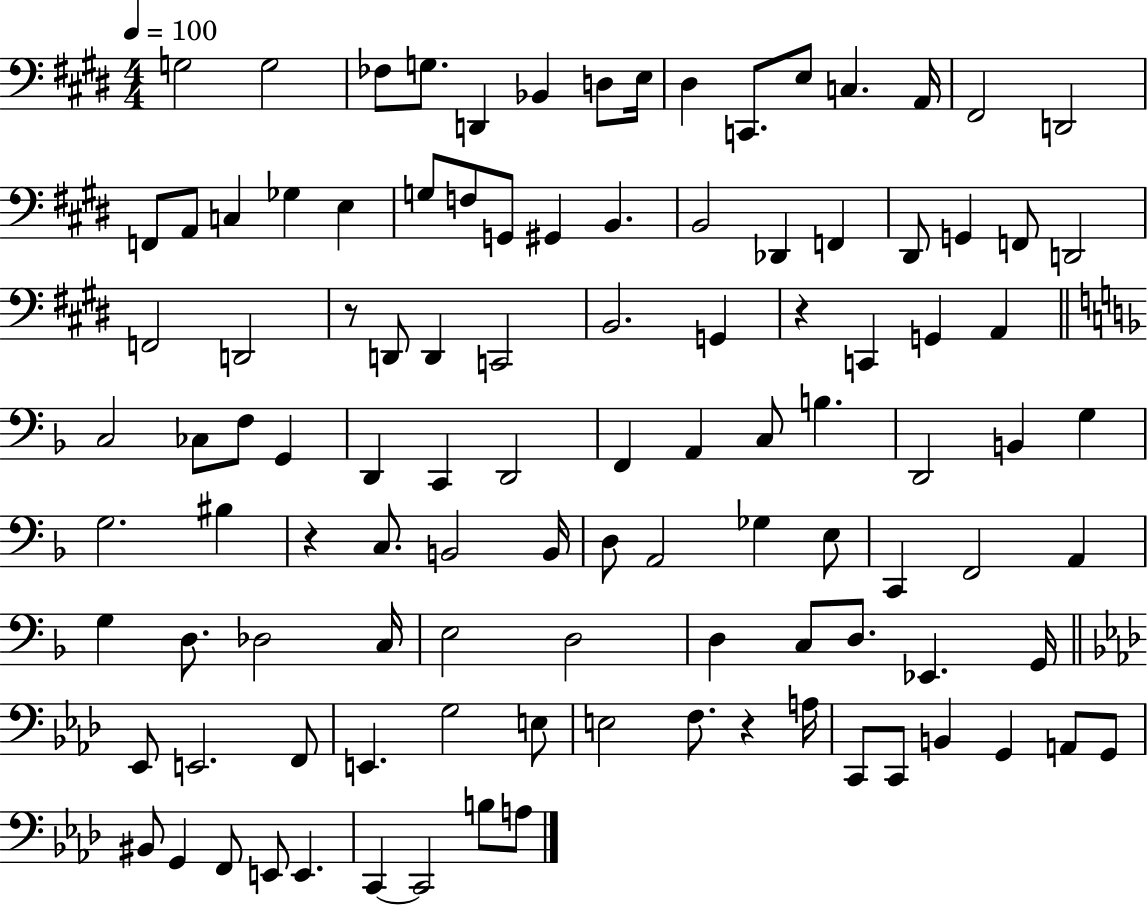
X:1
T:
M:4/4
L:1/8
Q:1/4=100
K:E clef=bass
=G,4 =G,4 | _F, =G,3/2 =D,,2 _B,,2 =D, E,/2 | D,2 =C,,3/2 E, =C,3 A,,/2 | F,,4 =D,,4 |
=F,, A,, =C,2 _G,2 E,2 | =G, =F, =G,, ^G,,2 B,,3 | B,,4 _D,,2 =F,,2 | D,, =G,,2 =F,, =D,,4 |
=F,,4 =D,,4 | z =D,, =D,,2 =C,,4 | B,,6 =G,,2 | z2 =C,,2 =G,,2 A,,2 ||
K:F clef=bass
C,4 _C, F, G,,2 | D,,2 C,,2 D,,4 | F,,2 A,,2 C, =B,3 | D,,4 =B,,2 G,2 |
G,6 ^B,2 | z2 C,3/2 =B,,4 =B,,/2 | D, A,,4 _G,2 E, | C,,2 F,,4 A,,2 |
G,2 D,3/2 _D,4 C,/2 | E,4 D,4 | D,2 C, D,3/2 _E,,3 G,,/2 ||
K:Ab clef=bass
E,, =E,,6 F,, | =E,,3 G,4 =E, | =E,4 F,3/2 z2 =A,/2 | C,, C,, =B,,2 G,,2 =A,, G,, |
^B,, G,,2 F,, =E,, =E,,3 | C,,2- C,,4 =B, =A, |]